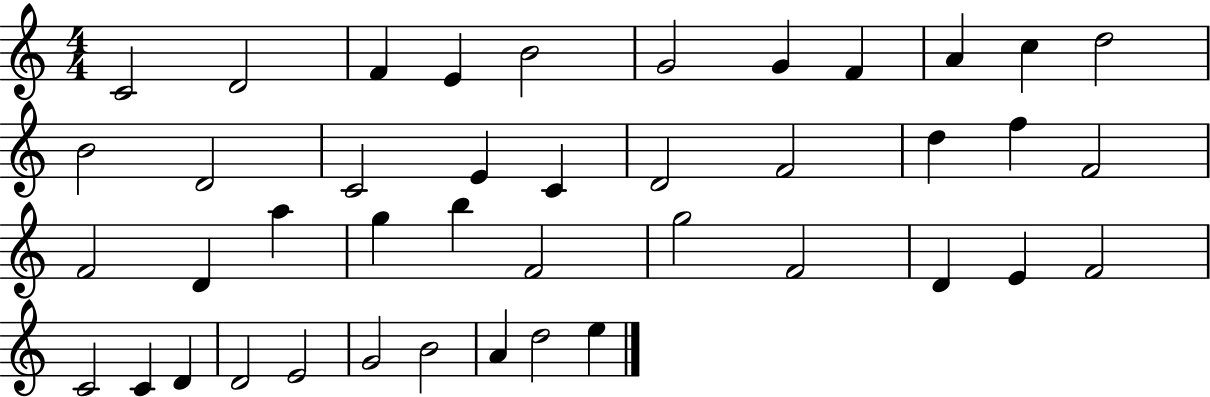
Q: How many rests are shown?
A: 0